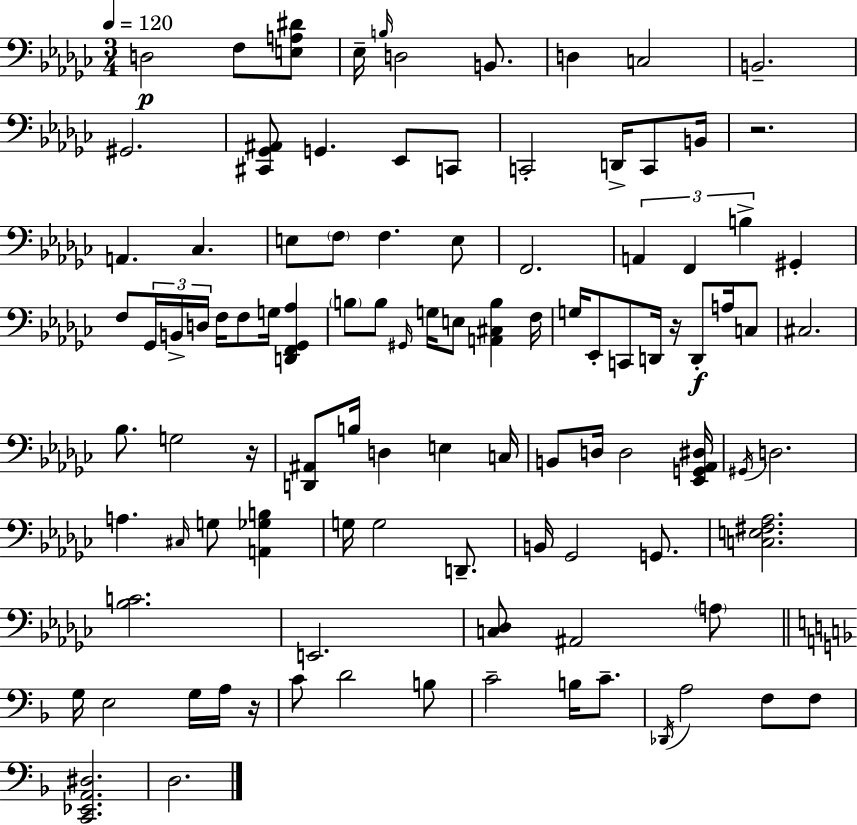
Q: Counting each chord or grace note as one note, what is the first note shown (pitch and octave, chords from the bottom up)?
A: D3